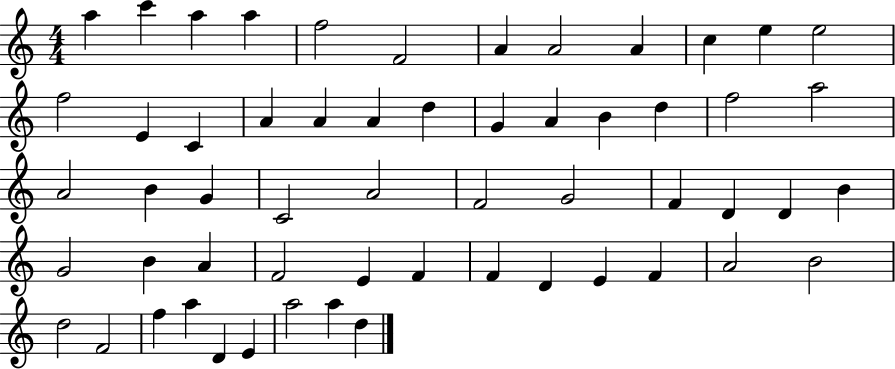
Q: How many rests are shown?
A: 0